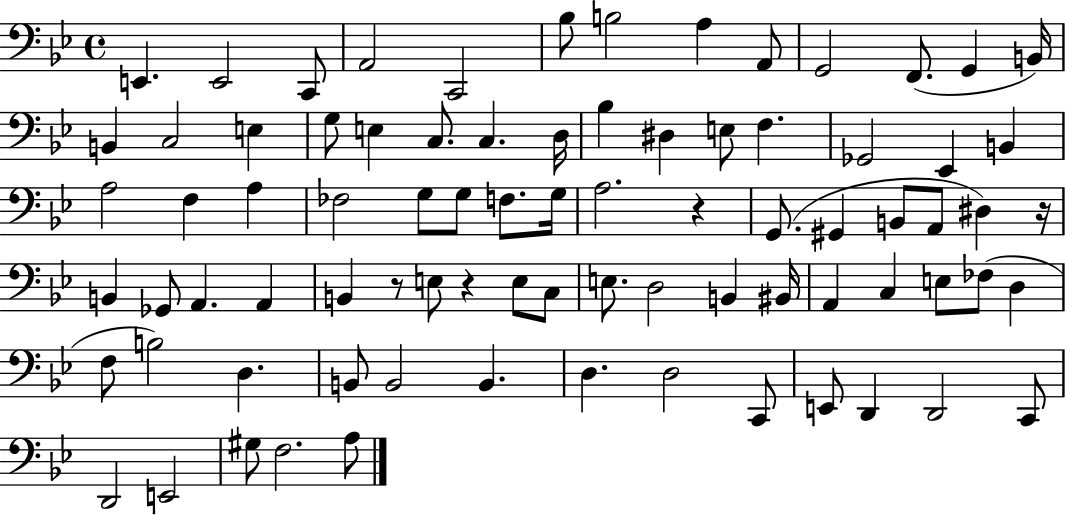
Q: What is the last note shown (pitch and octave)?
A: A3